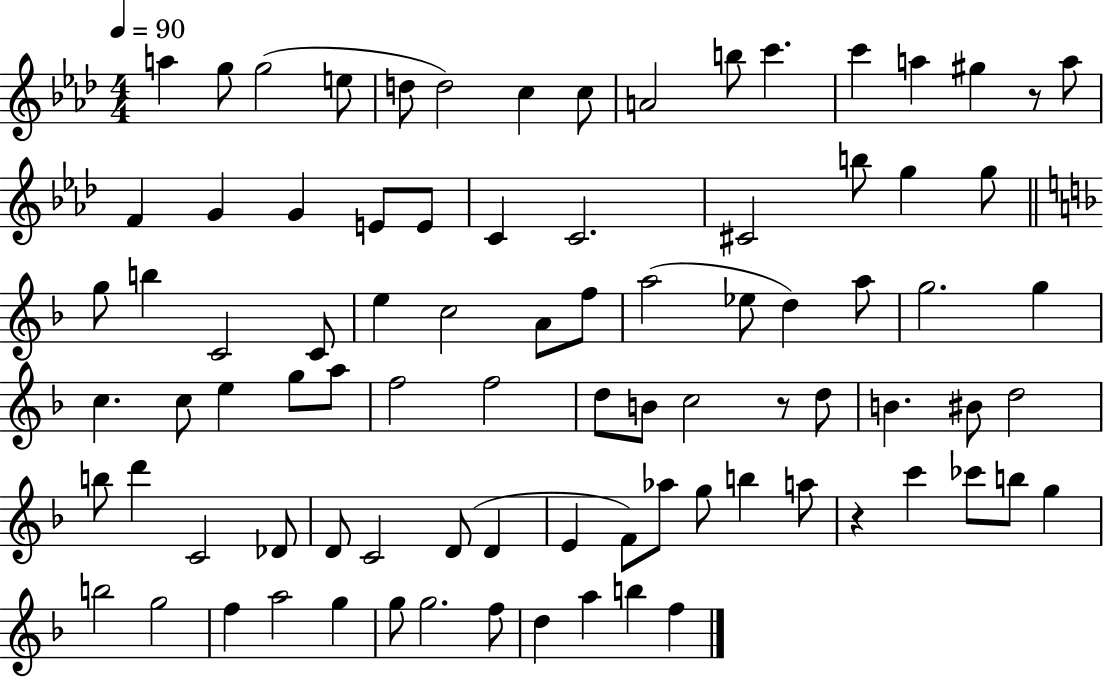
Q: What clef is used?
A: treble